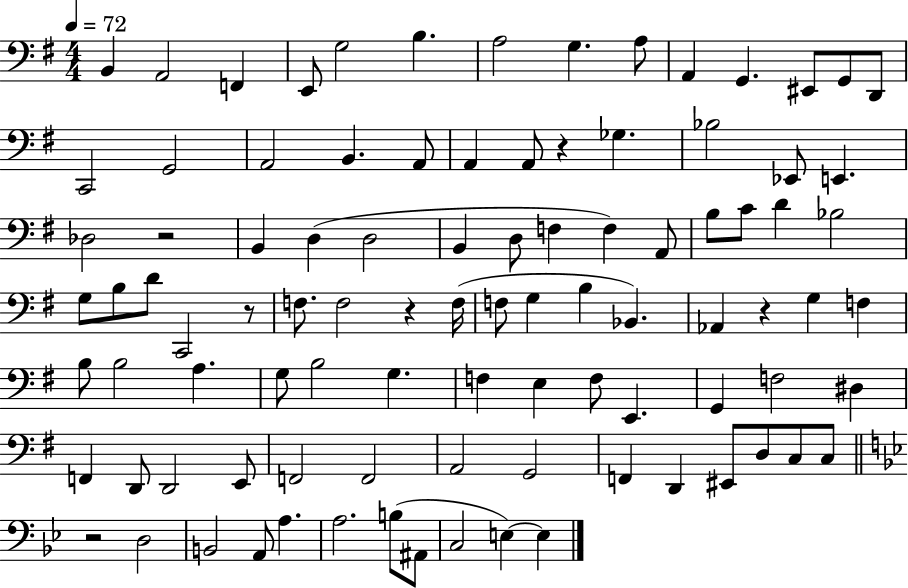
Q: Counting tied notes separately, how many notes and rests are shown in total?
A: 95